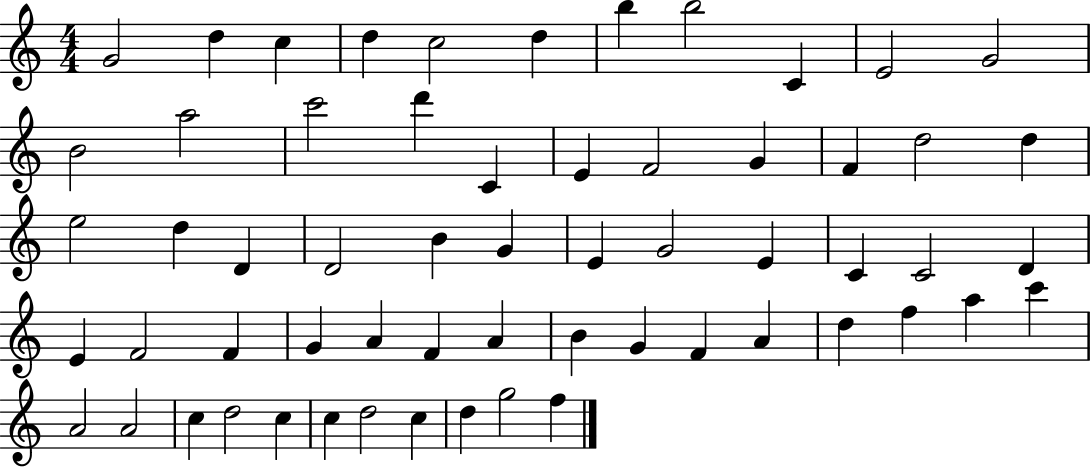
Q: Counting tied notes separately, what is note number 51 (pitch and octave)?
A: A4